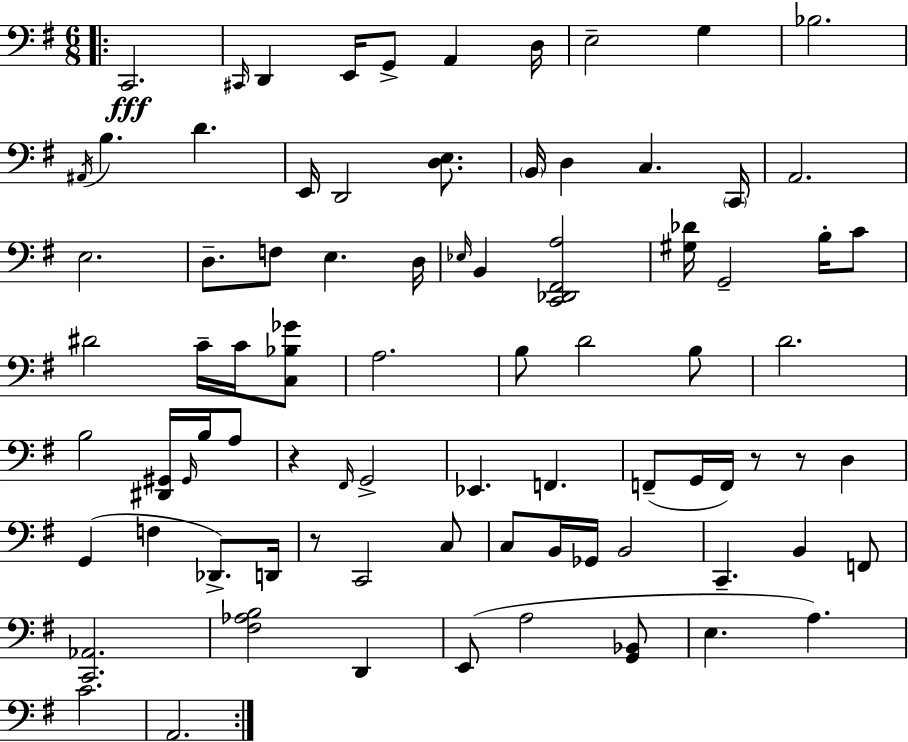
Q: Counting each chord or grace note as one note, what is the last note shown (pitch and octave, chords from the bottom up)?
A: A2